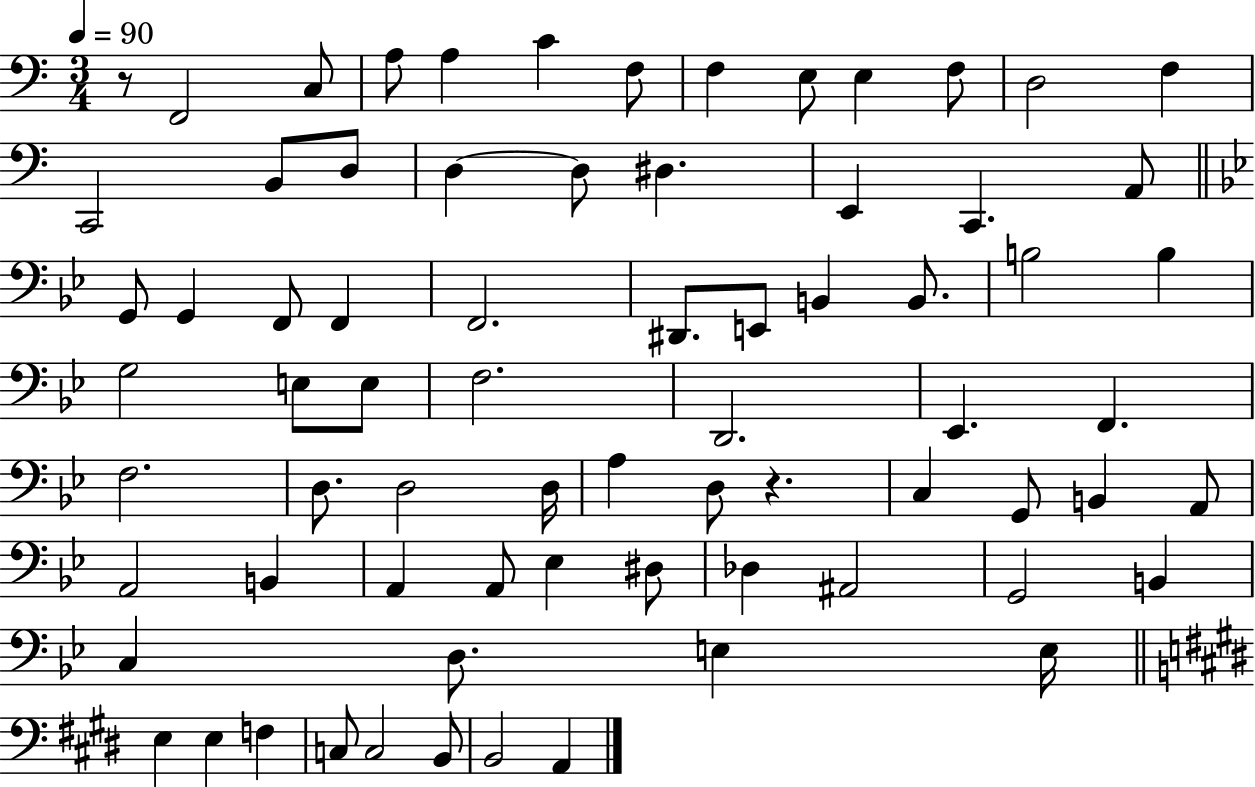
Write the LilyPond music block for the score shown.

{
  \clef bass
  \numericTimeSignature
  \time 3/4
  \key c \major
  \tempo 4 = 90
  r8 f,2 c8 | a8 a4 c'4 f8 | f4 e8 e4 f8 | d2 f4 | \break c,2 b,8 d8 | d4~ d8 dis4. | e,4 c,4. a,8 | \bar "||" \break \key bes \major g,8 g,4 f,8 f,4 | f,2. | dis,8. e,8 b,4 b,8. | b2 b4 | \break g2 e8 e8 | f2. | d,2. | ees,4. f,4. | \break f2. | d8. d2 d16 | a4 d8 r4. | c4 g,8 b,4 a,8 | \break a,2 b,4 | a,4 a,8 ees4 dis8 | des4 ais,2 | g,2 b,4 | \break c4 d8. e4 e16 | \bar "||" \break \key e \major e4 e4 f4 | c8 c2 b,8 | b,2 a,4 | \bar "|."
}